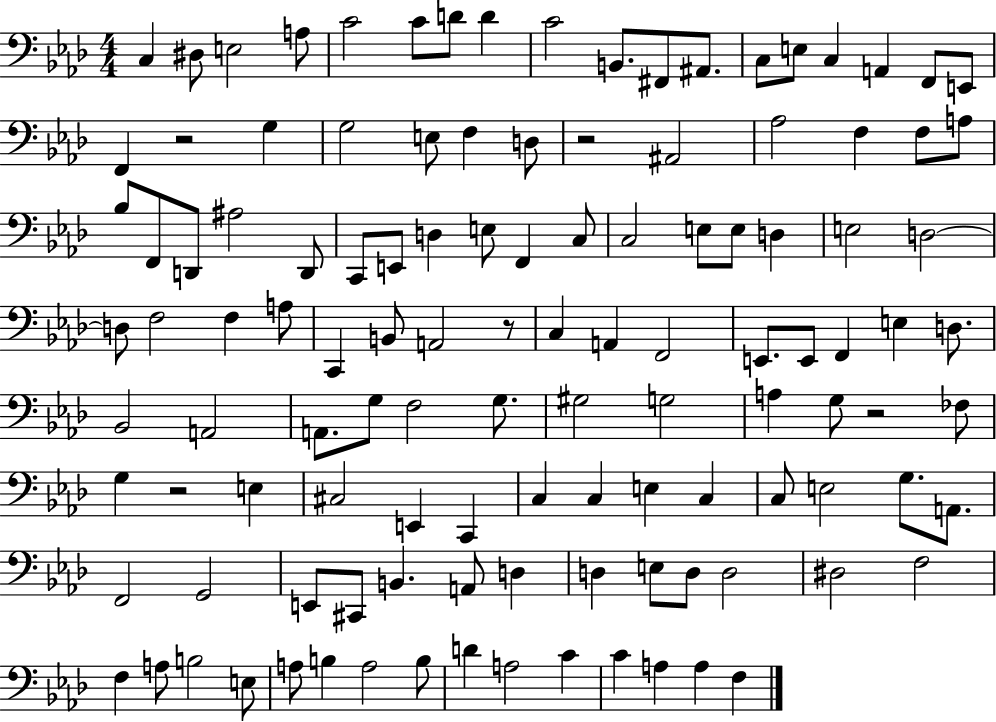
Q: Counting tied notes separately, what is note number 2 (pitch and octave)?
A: D#3